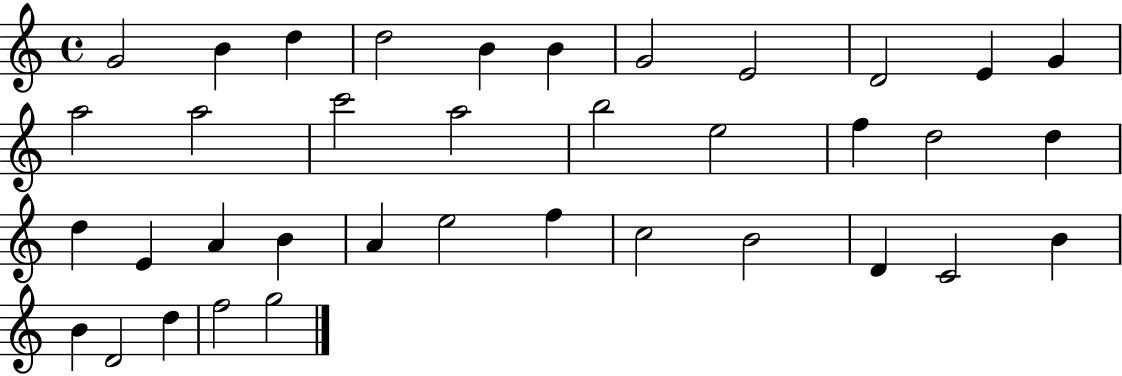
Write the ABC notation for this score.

X:1
T:
M:C
L:1/8
K:C
G4 B2 d2 | d4 B2 B2 | G4 E4 | D4 E2 G2 |
a4 a4 | c'4 a4 | b4 e4 | f2 d4 d2 |
d2 E2 A2 B2 | A2 e4 f2 | c4 B4 | D2 C4 B2 |
B2 D4 d2 | f4 g4 |]